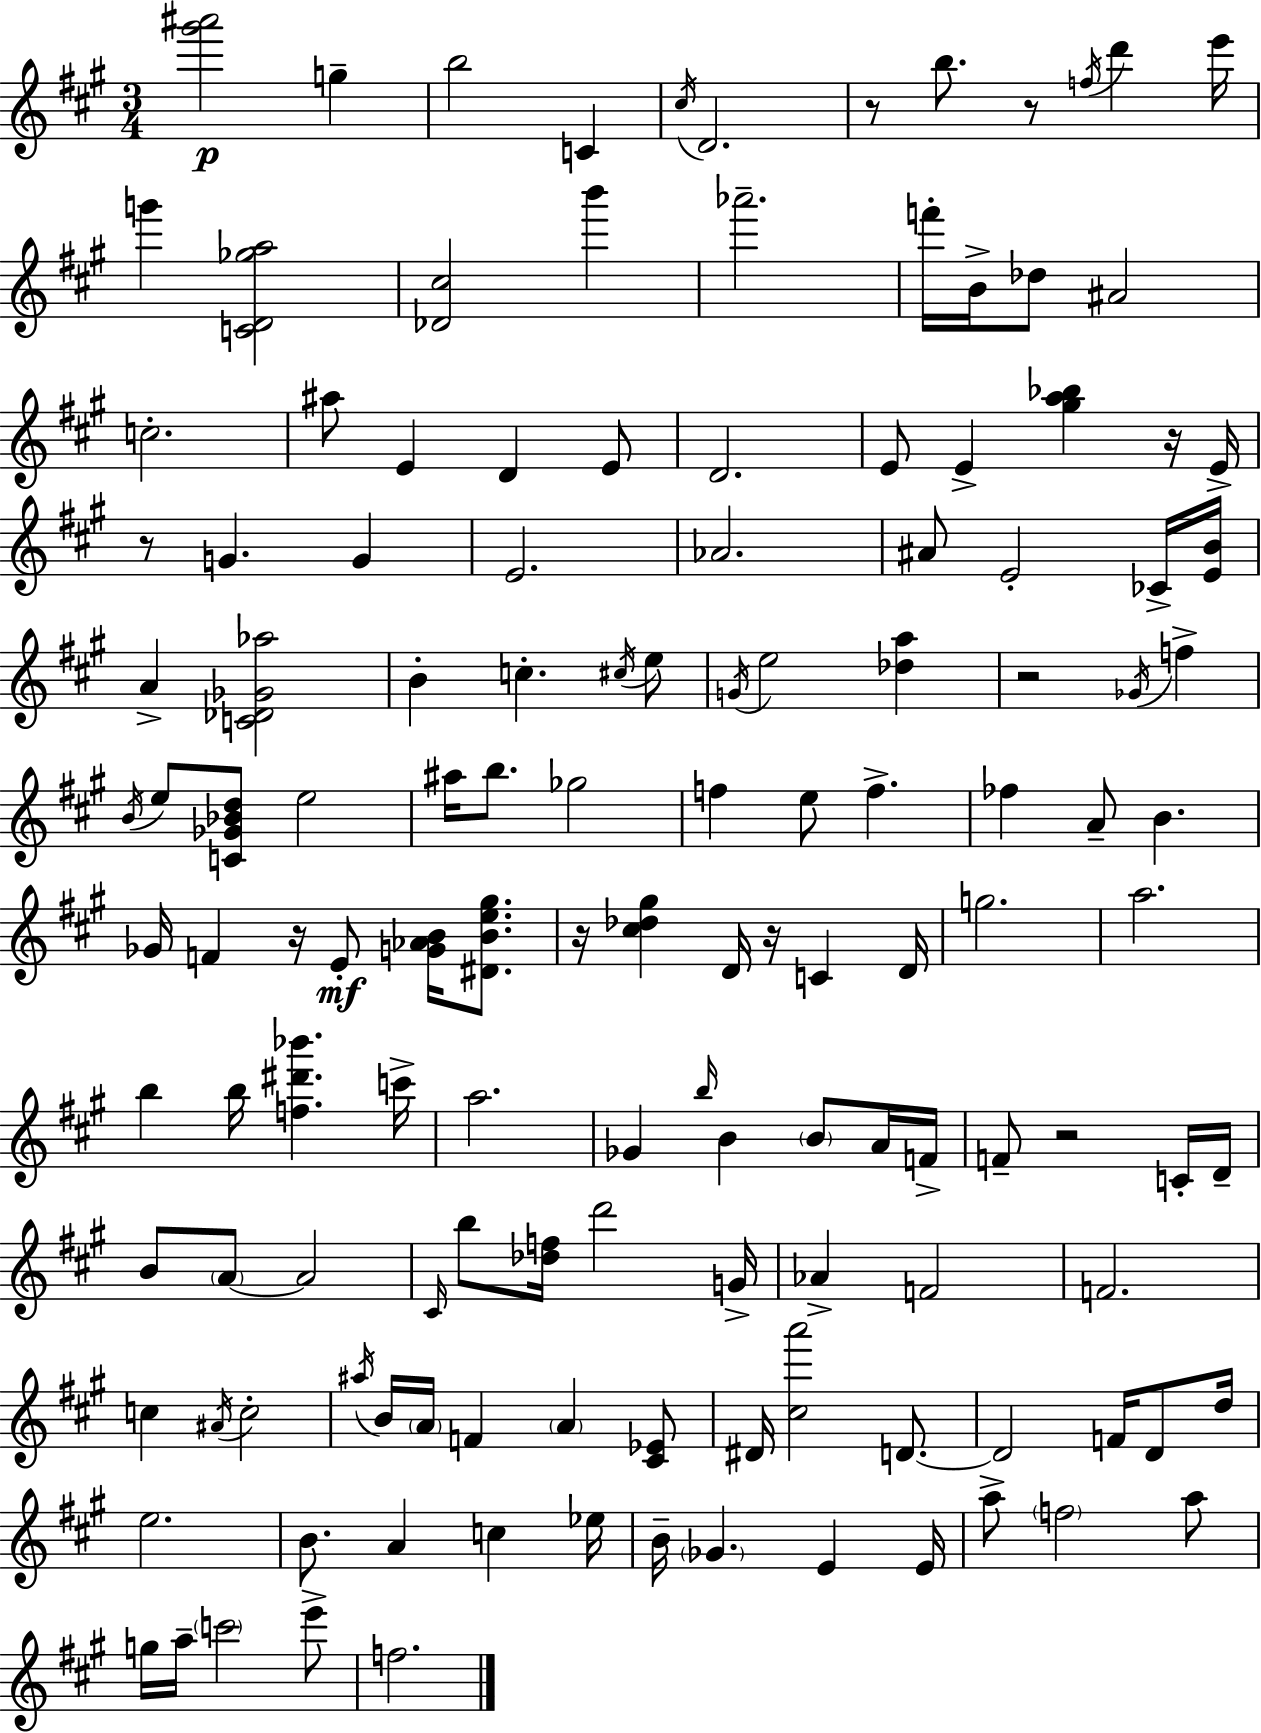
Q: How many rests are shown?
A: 9